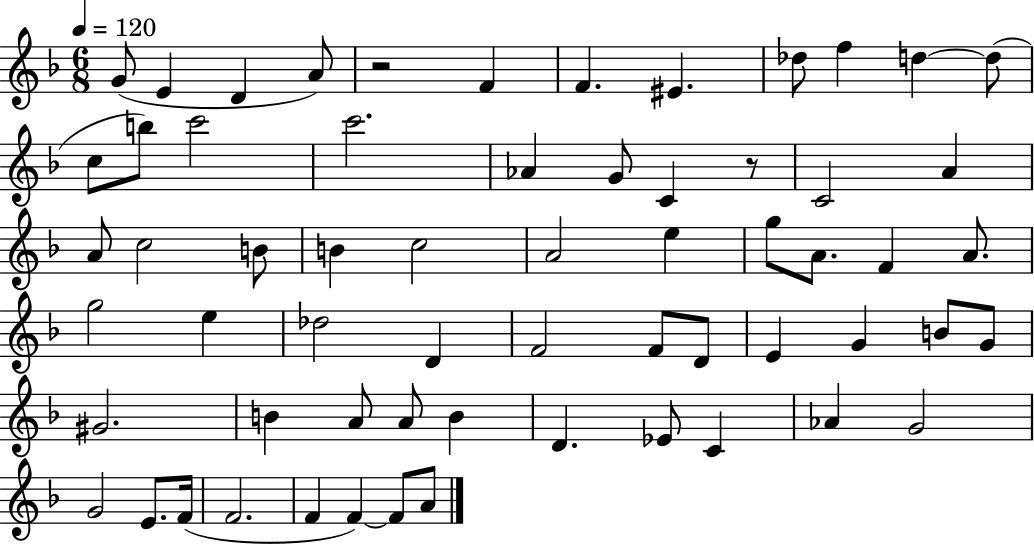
{
  \clef treble
  \numericTimeSignature
  \time 6/8
  \key f \major
  \tempo 4 = 120
  g'8( e'4 d'4 a'8) | r2 f'4 | f'4. eis'4. | des''8 f''4 d''4~ d''8( | \break c''8 b''8) c'''2 | c'''2. | aes'4 g'8 c'4 r8 | c'2 a'4 | \break a'8 c''2 b'8 | b'4 c''2 | a'2 e''4 | g''8 a'8. f'4 a'8. | \break g''2 e''4 | des''2 d'4 | f'2 f'8 d'8 | e'4 g'4 b'8 g'8 | \break gis'2. | b'4 a'8 a'8 b'4 | d'4. ees'8 c'4 | aes'4 g'2 | \break g'2 e'8. f'16( | f'2. | f'4 f'4~) f'8 a'8 | \bar "|."
}